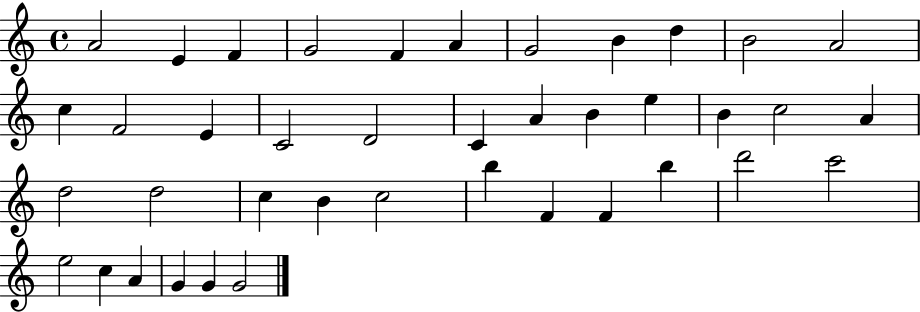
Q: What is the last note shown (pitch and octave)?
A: G4